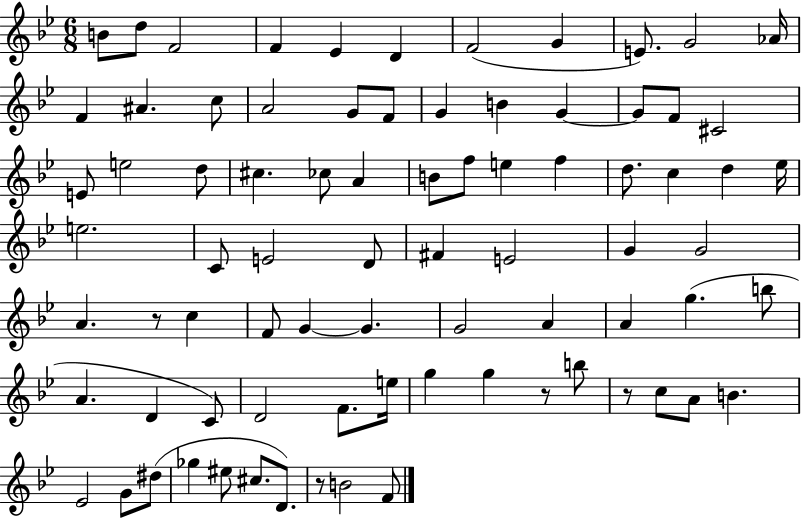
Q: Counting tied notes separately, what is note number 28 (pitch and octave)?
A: Cb5